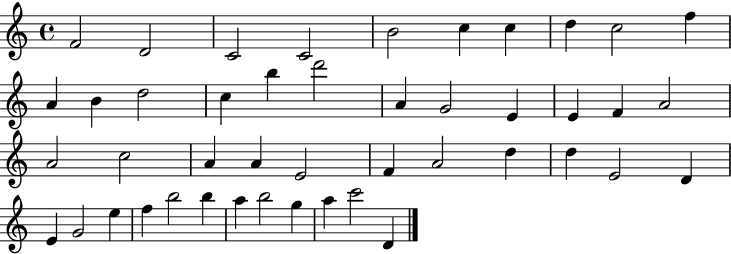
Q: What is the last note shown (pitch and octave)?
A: D4